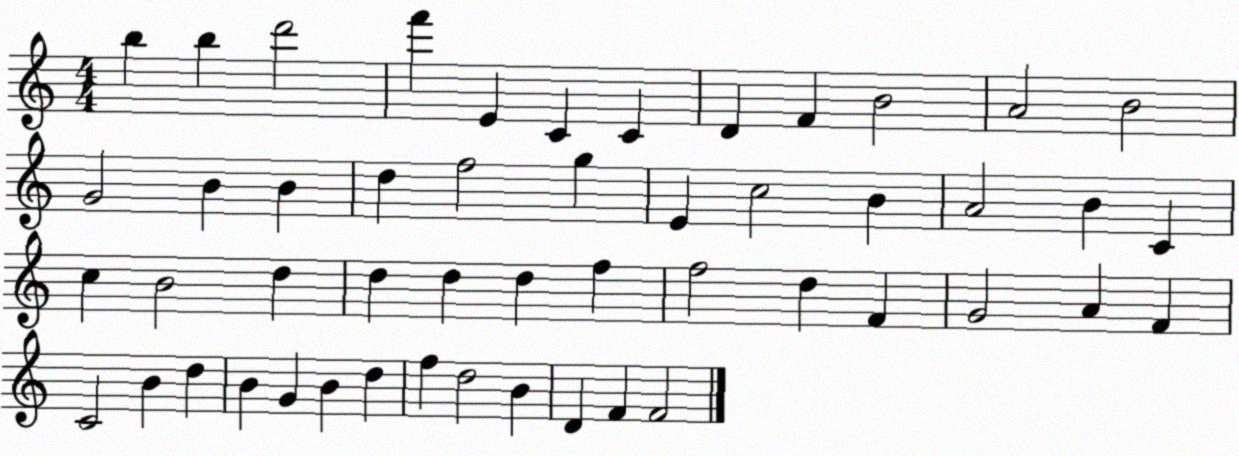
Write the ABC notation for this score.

X:1
T:
M:4/4
L:1/8
K:C
b2 b2 d'4 | f'2 E2 C2 C2 | D2 F2 B4 | A4 B4 |
G4 B2 B2 | d2 f4 g2 | E2 c4 B2 | A4 B2 C2 |
c2 B4 d2 | d2 d2 d2 f2 | f4 d2 F2 | G4 A2 F2 |
C4 B2 d2 | B2 G2 B2 d2 | f2 d4 B2 | D2 F2 F4 |]